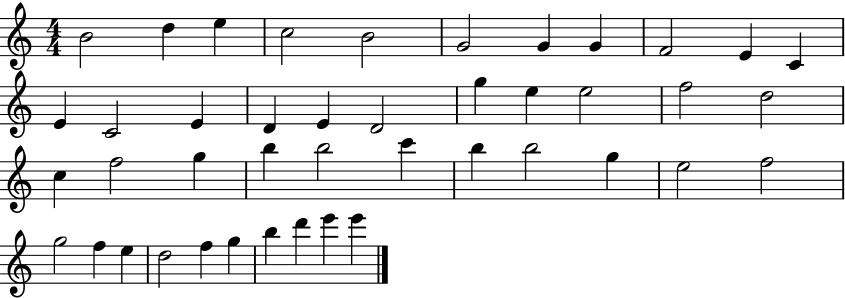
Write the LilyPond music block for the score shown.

{
  \clef treble
  \numericTimeSignature
  \time 4/4
  \key c \major
  b'2 d''4 e''4 | c''2 b'2 | g'2 g'4 g'4 | f'2 e'4 c'4 | \break e'4 c'2 e'4 | d'4 e'4 d'2 | g''4 e''4 e''2 | f''2 d''2 | \break c''4 f''2 g''4 | b''4 b''2 c'''4 | b''4 b''2 g''4 | e''2 f''2 | \break g''2 f''4 e''4 | d''2 f''4 g''4 | b''4 d'''4 e'''4 e'''4 | \bar "|."
}